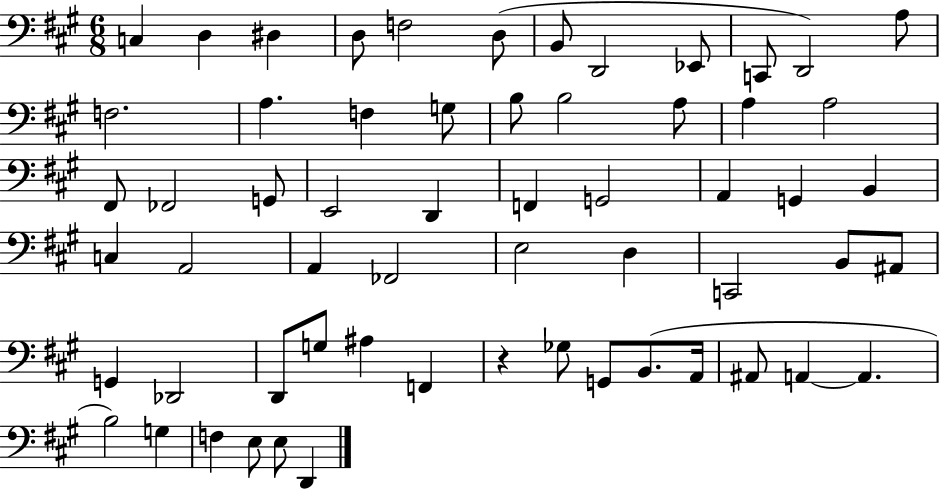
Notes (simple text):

C3/q D3/q D#3/q D3/e F3/h D3/e B2/e D2/h Eb2/e C2/e D2/h A3/e F3/h. A3/q. F3/q G3/e B3/e B3/h A3/e A3/q A3/h F#2/e Fb2/h G2/e E2/h D2/q F2/q G2/h A2/q G2/q B2/q C3/q A2/h A2/q Fb2/h E3/h D3/q C2/h B2/e A#2/e G2/q Db2/h D2/e G3/e A#3/q F2/q R/q Gb3/e G2/e B2/e. A2/s A#2/e A2/q A2/q. B3/h G3/q F3/q E3/e E3/e D2/q